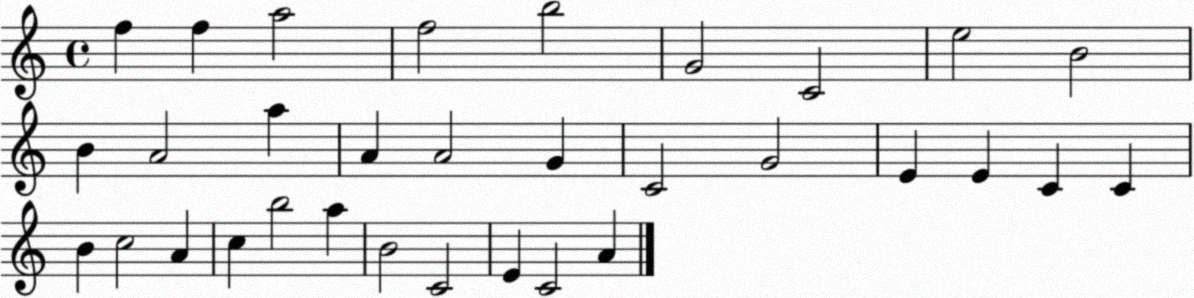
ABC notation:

X:1
T:
M:C
L:1/8
K:C
f2 f2 a4 | f4 b4 | G4 C4 | e4 B4 |
B2 A4 a2 | A2 A4 G2 | C4 G4 | E2 E2 C2 C2 |
B2 c4 A2 | c2 b4 a2 | B4 C4 | E2 C4 A2 |]